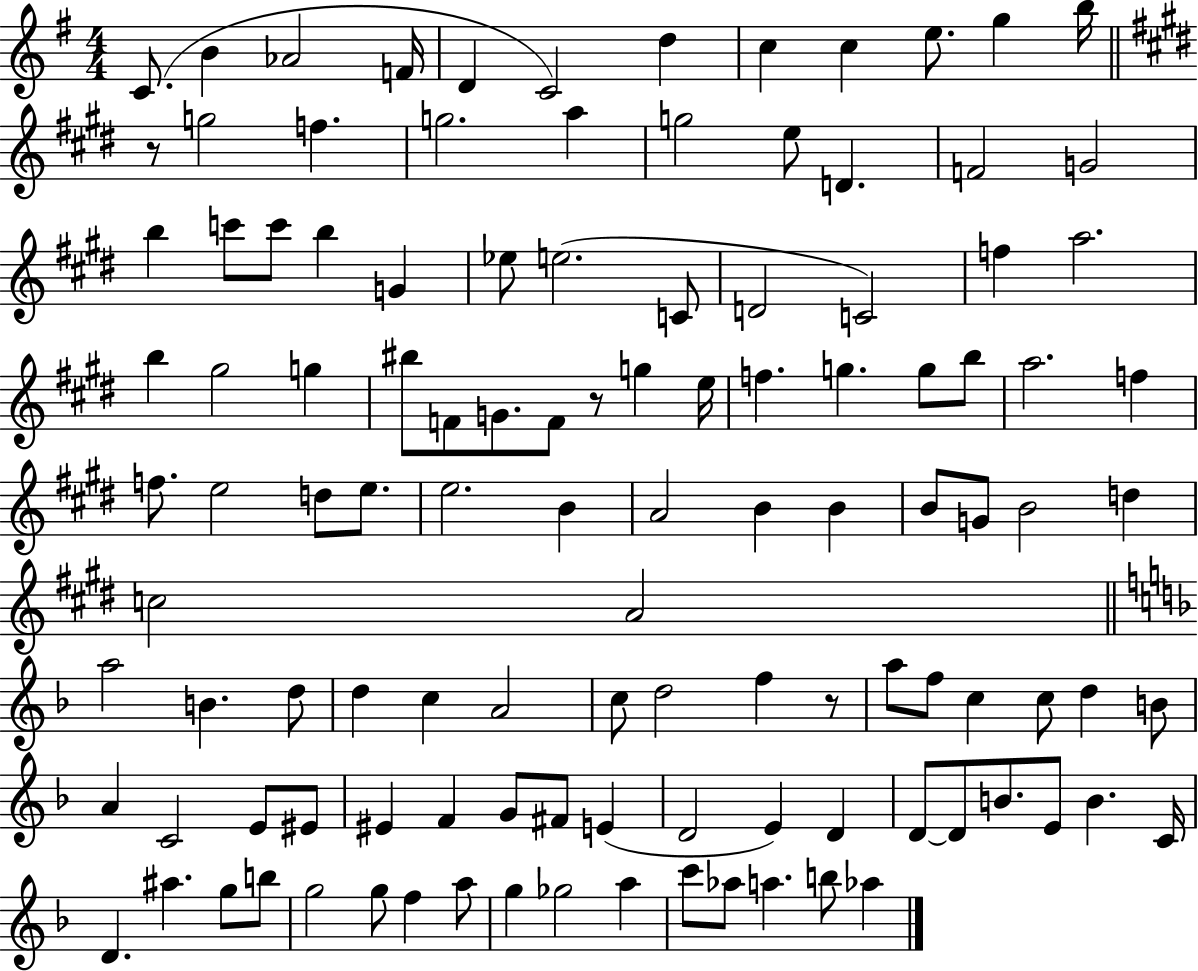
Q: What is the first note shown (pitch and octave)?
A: C4